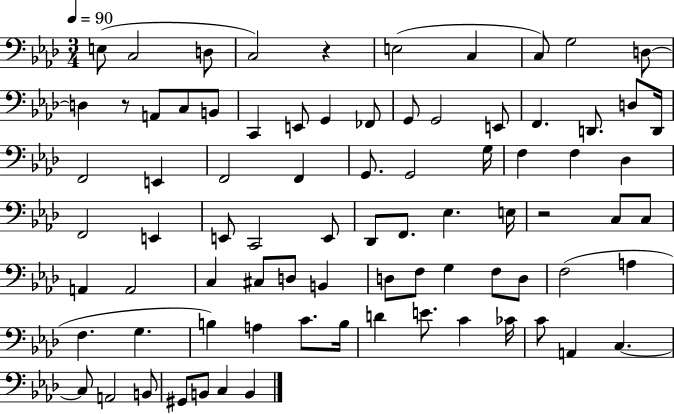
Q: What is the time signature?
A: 3/4